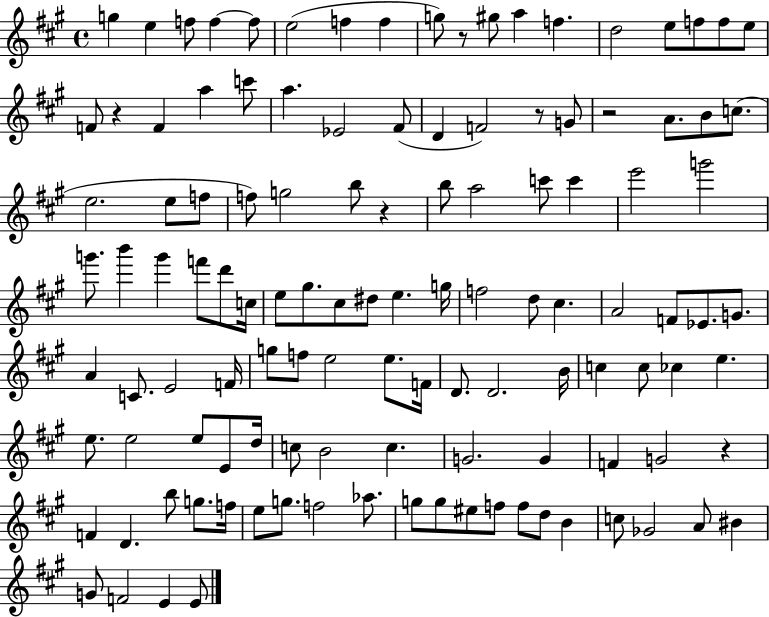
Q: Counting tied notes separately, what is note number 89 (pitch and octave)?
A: G4